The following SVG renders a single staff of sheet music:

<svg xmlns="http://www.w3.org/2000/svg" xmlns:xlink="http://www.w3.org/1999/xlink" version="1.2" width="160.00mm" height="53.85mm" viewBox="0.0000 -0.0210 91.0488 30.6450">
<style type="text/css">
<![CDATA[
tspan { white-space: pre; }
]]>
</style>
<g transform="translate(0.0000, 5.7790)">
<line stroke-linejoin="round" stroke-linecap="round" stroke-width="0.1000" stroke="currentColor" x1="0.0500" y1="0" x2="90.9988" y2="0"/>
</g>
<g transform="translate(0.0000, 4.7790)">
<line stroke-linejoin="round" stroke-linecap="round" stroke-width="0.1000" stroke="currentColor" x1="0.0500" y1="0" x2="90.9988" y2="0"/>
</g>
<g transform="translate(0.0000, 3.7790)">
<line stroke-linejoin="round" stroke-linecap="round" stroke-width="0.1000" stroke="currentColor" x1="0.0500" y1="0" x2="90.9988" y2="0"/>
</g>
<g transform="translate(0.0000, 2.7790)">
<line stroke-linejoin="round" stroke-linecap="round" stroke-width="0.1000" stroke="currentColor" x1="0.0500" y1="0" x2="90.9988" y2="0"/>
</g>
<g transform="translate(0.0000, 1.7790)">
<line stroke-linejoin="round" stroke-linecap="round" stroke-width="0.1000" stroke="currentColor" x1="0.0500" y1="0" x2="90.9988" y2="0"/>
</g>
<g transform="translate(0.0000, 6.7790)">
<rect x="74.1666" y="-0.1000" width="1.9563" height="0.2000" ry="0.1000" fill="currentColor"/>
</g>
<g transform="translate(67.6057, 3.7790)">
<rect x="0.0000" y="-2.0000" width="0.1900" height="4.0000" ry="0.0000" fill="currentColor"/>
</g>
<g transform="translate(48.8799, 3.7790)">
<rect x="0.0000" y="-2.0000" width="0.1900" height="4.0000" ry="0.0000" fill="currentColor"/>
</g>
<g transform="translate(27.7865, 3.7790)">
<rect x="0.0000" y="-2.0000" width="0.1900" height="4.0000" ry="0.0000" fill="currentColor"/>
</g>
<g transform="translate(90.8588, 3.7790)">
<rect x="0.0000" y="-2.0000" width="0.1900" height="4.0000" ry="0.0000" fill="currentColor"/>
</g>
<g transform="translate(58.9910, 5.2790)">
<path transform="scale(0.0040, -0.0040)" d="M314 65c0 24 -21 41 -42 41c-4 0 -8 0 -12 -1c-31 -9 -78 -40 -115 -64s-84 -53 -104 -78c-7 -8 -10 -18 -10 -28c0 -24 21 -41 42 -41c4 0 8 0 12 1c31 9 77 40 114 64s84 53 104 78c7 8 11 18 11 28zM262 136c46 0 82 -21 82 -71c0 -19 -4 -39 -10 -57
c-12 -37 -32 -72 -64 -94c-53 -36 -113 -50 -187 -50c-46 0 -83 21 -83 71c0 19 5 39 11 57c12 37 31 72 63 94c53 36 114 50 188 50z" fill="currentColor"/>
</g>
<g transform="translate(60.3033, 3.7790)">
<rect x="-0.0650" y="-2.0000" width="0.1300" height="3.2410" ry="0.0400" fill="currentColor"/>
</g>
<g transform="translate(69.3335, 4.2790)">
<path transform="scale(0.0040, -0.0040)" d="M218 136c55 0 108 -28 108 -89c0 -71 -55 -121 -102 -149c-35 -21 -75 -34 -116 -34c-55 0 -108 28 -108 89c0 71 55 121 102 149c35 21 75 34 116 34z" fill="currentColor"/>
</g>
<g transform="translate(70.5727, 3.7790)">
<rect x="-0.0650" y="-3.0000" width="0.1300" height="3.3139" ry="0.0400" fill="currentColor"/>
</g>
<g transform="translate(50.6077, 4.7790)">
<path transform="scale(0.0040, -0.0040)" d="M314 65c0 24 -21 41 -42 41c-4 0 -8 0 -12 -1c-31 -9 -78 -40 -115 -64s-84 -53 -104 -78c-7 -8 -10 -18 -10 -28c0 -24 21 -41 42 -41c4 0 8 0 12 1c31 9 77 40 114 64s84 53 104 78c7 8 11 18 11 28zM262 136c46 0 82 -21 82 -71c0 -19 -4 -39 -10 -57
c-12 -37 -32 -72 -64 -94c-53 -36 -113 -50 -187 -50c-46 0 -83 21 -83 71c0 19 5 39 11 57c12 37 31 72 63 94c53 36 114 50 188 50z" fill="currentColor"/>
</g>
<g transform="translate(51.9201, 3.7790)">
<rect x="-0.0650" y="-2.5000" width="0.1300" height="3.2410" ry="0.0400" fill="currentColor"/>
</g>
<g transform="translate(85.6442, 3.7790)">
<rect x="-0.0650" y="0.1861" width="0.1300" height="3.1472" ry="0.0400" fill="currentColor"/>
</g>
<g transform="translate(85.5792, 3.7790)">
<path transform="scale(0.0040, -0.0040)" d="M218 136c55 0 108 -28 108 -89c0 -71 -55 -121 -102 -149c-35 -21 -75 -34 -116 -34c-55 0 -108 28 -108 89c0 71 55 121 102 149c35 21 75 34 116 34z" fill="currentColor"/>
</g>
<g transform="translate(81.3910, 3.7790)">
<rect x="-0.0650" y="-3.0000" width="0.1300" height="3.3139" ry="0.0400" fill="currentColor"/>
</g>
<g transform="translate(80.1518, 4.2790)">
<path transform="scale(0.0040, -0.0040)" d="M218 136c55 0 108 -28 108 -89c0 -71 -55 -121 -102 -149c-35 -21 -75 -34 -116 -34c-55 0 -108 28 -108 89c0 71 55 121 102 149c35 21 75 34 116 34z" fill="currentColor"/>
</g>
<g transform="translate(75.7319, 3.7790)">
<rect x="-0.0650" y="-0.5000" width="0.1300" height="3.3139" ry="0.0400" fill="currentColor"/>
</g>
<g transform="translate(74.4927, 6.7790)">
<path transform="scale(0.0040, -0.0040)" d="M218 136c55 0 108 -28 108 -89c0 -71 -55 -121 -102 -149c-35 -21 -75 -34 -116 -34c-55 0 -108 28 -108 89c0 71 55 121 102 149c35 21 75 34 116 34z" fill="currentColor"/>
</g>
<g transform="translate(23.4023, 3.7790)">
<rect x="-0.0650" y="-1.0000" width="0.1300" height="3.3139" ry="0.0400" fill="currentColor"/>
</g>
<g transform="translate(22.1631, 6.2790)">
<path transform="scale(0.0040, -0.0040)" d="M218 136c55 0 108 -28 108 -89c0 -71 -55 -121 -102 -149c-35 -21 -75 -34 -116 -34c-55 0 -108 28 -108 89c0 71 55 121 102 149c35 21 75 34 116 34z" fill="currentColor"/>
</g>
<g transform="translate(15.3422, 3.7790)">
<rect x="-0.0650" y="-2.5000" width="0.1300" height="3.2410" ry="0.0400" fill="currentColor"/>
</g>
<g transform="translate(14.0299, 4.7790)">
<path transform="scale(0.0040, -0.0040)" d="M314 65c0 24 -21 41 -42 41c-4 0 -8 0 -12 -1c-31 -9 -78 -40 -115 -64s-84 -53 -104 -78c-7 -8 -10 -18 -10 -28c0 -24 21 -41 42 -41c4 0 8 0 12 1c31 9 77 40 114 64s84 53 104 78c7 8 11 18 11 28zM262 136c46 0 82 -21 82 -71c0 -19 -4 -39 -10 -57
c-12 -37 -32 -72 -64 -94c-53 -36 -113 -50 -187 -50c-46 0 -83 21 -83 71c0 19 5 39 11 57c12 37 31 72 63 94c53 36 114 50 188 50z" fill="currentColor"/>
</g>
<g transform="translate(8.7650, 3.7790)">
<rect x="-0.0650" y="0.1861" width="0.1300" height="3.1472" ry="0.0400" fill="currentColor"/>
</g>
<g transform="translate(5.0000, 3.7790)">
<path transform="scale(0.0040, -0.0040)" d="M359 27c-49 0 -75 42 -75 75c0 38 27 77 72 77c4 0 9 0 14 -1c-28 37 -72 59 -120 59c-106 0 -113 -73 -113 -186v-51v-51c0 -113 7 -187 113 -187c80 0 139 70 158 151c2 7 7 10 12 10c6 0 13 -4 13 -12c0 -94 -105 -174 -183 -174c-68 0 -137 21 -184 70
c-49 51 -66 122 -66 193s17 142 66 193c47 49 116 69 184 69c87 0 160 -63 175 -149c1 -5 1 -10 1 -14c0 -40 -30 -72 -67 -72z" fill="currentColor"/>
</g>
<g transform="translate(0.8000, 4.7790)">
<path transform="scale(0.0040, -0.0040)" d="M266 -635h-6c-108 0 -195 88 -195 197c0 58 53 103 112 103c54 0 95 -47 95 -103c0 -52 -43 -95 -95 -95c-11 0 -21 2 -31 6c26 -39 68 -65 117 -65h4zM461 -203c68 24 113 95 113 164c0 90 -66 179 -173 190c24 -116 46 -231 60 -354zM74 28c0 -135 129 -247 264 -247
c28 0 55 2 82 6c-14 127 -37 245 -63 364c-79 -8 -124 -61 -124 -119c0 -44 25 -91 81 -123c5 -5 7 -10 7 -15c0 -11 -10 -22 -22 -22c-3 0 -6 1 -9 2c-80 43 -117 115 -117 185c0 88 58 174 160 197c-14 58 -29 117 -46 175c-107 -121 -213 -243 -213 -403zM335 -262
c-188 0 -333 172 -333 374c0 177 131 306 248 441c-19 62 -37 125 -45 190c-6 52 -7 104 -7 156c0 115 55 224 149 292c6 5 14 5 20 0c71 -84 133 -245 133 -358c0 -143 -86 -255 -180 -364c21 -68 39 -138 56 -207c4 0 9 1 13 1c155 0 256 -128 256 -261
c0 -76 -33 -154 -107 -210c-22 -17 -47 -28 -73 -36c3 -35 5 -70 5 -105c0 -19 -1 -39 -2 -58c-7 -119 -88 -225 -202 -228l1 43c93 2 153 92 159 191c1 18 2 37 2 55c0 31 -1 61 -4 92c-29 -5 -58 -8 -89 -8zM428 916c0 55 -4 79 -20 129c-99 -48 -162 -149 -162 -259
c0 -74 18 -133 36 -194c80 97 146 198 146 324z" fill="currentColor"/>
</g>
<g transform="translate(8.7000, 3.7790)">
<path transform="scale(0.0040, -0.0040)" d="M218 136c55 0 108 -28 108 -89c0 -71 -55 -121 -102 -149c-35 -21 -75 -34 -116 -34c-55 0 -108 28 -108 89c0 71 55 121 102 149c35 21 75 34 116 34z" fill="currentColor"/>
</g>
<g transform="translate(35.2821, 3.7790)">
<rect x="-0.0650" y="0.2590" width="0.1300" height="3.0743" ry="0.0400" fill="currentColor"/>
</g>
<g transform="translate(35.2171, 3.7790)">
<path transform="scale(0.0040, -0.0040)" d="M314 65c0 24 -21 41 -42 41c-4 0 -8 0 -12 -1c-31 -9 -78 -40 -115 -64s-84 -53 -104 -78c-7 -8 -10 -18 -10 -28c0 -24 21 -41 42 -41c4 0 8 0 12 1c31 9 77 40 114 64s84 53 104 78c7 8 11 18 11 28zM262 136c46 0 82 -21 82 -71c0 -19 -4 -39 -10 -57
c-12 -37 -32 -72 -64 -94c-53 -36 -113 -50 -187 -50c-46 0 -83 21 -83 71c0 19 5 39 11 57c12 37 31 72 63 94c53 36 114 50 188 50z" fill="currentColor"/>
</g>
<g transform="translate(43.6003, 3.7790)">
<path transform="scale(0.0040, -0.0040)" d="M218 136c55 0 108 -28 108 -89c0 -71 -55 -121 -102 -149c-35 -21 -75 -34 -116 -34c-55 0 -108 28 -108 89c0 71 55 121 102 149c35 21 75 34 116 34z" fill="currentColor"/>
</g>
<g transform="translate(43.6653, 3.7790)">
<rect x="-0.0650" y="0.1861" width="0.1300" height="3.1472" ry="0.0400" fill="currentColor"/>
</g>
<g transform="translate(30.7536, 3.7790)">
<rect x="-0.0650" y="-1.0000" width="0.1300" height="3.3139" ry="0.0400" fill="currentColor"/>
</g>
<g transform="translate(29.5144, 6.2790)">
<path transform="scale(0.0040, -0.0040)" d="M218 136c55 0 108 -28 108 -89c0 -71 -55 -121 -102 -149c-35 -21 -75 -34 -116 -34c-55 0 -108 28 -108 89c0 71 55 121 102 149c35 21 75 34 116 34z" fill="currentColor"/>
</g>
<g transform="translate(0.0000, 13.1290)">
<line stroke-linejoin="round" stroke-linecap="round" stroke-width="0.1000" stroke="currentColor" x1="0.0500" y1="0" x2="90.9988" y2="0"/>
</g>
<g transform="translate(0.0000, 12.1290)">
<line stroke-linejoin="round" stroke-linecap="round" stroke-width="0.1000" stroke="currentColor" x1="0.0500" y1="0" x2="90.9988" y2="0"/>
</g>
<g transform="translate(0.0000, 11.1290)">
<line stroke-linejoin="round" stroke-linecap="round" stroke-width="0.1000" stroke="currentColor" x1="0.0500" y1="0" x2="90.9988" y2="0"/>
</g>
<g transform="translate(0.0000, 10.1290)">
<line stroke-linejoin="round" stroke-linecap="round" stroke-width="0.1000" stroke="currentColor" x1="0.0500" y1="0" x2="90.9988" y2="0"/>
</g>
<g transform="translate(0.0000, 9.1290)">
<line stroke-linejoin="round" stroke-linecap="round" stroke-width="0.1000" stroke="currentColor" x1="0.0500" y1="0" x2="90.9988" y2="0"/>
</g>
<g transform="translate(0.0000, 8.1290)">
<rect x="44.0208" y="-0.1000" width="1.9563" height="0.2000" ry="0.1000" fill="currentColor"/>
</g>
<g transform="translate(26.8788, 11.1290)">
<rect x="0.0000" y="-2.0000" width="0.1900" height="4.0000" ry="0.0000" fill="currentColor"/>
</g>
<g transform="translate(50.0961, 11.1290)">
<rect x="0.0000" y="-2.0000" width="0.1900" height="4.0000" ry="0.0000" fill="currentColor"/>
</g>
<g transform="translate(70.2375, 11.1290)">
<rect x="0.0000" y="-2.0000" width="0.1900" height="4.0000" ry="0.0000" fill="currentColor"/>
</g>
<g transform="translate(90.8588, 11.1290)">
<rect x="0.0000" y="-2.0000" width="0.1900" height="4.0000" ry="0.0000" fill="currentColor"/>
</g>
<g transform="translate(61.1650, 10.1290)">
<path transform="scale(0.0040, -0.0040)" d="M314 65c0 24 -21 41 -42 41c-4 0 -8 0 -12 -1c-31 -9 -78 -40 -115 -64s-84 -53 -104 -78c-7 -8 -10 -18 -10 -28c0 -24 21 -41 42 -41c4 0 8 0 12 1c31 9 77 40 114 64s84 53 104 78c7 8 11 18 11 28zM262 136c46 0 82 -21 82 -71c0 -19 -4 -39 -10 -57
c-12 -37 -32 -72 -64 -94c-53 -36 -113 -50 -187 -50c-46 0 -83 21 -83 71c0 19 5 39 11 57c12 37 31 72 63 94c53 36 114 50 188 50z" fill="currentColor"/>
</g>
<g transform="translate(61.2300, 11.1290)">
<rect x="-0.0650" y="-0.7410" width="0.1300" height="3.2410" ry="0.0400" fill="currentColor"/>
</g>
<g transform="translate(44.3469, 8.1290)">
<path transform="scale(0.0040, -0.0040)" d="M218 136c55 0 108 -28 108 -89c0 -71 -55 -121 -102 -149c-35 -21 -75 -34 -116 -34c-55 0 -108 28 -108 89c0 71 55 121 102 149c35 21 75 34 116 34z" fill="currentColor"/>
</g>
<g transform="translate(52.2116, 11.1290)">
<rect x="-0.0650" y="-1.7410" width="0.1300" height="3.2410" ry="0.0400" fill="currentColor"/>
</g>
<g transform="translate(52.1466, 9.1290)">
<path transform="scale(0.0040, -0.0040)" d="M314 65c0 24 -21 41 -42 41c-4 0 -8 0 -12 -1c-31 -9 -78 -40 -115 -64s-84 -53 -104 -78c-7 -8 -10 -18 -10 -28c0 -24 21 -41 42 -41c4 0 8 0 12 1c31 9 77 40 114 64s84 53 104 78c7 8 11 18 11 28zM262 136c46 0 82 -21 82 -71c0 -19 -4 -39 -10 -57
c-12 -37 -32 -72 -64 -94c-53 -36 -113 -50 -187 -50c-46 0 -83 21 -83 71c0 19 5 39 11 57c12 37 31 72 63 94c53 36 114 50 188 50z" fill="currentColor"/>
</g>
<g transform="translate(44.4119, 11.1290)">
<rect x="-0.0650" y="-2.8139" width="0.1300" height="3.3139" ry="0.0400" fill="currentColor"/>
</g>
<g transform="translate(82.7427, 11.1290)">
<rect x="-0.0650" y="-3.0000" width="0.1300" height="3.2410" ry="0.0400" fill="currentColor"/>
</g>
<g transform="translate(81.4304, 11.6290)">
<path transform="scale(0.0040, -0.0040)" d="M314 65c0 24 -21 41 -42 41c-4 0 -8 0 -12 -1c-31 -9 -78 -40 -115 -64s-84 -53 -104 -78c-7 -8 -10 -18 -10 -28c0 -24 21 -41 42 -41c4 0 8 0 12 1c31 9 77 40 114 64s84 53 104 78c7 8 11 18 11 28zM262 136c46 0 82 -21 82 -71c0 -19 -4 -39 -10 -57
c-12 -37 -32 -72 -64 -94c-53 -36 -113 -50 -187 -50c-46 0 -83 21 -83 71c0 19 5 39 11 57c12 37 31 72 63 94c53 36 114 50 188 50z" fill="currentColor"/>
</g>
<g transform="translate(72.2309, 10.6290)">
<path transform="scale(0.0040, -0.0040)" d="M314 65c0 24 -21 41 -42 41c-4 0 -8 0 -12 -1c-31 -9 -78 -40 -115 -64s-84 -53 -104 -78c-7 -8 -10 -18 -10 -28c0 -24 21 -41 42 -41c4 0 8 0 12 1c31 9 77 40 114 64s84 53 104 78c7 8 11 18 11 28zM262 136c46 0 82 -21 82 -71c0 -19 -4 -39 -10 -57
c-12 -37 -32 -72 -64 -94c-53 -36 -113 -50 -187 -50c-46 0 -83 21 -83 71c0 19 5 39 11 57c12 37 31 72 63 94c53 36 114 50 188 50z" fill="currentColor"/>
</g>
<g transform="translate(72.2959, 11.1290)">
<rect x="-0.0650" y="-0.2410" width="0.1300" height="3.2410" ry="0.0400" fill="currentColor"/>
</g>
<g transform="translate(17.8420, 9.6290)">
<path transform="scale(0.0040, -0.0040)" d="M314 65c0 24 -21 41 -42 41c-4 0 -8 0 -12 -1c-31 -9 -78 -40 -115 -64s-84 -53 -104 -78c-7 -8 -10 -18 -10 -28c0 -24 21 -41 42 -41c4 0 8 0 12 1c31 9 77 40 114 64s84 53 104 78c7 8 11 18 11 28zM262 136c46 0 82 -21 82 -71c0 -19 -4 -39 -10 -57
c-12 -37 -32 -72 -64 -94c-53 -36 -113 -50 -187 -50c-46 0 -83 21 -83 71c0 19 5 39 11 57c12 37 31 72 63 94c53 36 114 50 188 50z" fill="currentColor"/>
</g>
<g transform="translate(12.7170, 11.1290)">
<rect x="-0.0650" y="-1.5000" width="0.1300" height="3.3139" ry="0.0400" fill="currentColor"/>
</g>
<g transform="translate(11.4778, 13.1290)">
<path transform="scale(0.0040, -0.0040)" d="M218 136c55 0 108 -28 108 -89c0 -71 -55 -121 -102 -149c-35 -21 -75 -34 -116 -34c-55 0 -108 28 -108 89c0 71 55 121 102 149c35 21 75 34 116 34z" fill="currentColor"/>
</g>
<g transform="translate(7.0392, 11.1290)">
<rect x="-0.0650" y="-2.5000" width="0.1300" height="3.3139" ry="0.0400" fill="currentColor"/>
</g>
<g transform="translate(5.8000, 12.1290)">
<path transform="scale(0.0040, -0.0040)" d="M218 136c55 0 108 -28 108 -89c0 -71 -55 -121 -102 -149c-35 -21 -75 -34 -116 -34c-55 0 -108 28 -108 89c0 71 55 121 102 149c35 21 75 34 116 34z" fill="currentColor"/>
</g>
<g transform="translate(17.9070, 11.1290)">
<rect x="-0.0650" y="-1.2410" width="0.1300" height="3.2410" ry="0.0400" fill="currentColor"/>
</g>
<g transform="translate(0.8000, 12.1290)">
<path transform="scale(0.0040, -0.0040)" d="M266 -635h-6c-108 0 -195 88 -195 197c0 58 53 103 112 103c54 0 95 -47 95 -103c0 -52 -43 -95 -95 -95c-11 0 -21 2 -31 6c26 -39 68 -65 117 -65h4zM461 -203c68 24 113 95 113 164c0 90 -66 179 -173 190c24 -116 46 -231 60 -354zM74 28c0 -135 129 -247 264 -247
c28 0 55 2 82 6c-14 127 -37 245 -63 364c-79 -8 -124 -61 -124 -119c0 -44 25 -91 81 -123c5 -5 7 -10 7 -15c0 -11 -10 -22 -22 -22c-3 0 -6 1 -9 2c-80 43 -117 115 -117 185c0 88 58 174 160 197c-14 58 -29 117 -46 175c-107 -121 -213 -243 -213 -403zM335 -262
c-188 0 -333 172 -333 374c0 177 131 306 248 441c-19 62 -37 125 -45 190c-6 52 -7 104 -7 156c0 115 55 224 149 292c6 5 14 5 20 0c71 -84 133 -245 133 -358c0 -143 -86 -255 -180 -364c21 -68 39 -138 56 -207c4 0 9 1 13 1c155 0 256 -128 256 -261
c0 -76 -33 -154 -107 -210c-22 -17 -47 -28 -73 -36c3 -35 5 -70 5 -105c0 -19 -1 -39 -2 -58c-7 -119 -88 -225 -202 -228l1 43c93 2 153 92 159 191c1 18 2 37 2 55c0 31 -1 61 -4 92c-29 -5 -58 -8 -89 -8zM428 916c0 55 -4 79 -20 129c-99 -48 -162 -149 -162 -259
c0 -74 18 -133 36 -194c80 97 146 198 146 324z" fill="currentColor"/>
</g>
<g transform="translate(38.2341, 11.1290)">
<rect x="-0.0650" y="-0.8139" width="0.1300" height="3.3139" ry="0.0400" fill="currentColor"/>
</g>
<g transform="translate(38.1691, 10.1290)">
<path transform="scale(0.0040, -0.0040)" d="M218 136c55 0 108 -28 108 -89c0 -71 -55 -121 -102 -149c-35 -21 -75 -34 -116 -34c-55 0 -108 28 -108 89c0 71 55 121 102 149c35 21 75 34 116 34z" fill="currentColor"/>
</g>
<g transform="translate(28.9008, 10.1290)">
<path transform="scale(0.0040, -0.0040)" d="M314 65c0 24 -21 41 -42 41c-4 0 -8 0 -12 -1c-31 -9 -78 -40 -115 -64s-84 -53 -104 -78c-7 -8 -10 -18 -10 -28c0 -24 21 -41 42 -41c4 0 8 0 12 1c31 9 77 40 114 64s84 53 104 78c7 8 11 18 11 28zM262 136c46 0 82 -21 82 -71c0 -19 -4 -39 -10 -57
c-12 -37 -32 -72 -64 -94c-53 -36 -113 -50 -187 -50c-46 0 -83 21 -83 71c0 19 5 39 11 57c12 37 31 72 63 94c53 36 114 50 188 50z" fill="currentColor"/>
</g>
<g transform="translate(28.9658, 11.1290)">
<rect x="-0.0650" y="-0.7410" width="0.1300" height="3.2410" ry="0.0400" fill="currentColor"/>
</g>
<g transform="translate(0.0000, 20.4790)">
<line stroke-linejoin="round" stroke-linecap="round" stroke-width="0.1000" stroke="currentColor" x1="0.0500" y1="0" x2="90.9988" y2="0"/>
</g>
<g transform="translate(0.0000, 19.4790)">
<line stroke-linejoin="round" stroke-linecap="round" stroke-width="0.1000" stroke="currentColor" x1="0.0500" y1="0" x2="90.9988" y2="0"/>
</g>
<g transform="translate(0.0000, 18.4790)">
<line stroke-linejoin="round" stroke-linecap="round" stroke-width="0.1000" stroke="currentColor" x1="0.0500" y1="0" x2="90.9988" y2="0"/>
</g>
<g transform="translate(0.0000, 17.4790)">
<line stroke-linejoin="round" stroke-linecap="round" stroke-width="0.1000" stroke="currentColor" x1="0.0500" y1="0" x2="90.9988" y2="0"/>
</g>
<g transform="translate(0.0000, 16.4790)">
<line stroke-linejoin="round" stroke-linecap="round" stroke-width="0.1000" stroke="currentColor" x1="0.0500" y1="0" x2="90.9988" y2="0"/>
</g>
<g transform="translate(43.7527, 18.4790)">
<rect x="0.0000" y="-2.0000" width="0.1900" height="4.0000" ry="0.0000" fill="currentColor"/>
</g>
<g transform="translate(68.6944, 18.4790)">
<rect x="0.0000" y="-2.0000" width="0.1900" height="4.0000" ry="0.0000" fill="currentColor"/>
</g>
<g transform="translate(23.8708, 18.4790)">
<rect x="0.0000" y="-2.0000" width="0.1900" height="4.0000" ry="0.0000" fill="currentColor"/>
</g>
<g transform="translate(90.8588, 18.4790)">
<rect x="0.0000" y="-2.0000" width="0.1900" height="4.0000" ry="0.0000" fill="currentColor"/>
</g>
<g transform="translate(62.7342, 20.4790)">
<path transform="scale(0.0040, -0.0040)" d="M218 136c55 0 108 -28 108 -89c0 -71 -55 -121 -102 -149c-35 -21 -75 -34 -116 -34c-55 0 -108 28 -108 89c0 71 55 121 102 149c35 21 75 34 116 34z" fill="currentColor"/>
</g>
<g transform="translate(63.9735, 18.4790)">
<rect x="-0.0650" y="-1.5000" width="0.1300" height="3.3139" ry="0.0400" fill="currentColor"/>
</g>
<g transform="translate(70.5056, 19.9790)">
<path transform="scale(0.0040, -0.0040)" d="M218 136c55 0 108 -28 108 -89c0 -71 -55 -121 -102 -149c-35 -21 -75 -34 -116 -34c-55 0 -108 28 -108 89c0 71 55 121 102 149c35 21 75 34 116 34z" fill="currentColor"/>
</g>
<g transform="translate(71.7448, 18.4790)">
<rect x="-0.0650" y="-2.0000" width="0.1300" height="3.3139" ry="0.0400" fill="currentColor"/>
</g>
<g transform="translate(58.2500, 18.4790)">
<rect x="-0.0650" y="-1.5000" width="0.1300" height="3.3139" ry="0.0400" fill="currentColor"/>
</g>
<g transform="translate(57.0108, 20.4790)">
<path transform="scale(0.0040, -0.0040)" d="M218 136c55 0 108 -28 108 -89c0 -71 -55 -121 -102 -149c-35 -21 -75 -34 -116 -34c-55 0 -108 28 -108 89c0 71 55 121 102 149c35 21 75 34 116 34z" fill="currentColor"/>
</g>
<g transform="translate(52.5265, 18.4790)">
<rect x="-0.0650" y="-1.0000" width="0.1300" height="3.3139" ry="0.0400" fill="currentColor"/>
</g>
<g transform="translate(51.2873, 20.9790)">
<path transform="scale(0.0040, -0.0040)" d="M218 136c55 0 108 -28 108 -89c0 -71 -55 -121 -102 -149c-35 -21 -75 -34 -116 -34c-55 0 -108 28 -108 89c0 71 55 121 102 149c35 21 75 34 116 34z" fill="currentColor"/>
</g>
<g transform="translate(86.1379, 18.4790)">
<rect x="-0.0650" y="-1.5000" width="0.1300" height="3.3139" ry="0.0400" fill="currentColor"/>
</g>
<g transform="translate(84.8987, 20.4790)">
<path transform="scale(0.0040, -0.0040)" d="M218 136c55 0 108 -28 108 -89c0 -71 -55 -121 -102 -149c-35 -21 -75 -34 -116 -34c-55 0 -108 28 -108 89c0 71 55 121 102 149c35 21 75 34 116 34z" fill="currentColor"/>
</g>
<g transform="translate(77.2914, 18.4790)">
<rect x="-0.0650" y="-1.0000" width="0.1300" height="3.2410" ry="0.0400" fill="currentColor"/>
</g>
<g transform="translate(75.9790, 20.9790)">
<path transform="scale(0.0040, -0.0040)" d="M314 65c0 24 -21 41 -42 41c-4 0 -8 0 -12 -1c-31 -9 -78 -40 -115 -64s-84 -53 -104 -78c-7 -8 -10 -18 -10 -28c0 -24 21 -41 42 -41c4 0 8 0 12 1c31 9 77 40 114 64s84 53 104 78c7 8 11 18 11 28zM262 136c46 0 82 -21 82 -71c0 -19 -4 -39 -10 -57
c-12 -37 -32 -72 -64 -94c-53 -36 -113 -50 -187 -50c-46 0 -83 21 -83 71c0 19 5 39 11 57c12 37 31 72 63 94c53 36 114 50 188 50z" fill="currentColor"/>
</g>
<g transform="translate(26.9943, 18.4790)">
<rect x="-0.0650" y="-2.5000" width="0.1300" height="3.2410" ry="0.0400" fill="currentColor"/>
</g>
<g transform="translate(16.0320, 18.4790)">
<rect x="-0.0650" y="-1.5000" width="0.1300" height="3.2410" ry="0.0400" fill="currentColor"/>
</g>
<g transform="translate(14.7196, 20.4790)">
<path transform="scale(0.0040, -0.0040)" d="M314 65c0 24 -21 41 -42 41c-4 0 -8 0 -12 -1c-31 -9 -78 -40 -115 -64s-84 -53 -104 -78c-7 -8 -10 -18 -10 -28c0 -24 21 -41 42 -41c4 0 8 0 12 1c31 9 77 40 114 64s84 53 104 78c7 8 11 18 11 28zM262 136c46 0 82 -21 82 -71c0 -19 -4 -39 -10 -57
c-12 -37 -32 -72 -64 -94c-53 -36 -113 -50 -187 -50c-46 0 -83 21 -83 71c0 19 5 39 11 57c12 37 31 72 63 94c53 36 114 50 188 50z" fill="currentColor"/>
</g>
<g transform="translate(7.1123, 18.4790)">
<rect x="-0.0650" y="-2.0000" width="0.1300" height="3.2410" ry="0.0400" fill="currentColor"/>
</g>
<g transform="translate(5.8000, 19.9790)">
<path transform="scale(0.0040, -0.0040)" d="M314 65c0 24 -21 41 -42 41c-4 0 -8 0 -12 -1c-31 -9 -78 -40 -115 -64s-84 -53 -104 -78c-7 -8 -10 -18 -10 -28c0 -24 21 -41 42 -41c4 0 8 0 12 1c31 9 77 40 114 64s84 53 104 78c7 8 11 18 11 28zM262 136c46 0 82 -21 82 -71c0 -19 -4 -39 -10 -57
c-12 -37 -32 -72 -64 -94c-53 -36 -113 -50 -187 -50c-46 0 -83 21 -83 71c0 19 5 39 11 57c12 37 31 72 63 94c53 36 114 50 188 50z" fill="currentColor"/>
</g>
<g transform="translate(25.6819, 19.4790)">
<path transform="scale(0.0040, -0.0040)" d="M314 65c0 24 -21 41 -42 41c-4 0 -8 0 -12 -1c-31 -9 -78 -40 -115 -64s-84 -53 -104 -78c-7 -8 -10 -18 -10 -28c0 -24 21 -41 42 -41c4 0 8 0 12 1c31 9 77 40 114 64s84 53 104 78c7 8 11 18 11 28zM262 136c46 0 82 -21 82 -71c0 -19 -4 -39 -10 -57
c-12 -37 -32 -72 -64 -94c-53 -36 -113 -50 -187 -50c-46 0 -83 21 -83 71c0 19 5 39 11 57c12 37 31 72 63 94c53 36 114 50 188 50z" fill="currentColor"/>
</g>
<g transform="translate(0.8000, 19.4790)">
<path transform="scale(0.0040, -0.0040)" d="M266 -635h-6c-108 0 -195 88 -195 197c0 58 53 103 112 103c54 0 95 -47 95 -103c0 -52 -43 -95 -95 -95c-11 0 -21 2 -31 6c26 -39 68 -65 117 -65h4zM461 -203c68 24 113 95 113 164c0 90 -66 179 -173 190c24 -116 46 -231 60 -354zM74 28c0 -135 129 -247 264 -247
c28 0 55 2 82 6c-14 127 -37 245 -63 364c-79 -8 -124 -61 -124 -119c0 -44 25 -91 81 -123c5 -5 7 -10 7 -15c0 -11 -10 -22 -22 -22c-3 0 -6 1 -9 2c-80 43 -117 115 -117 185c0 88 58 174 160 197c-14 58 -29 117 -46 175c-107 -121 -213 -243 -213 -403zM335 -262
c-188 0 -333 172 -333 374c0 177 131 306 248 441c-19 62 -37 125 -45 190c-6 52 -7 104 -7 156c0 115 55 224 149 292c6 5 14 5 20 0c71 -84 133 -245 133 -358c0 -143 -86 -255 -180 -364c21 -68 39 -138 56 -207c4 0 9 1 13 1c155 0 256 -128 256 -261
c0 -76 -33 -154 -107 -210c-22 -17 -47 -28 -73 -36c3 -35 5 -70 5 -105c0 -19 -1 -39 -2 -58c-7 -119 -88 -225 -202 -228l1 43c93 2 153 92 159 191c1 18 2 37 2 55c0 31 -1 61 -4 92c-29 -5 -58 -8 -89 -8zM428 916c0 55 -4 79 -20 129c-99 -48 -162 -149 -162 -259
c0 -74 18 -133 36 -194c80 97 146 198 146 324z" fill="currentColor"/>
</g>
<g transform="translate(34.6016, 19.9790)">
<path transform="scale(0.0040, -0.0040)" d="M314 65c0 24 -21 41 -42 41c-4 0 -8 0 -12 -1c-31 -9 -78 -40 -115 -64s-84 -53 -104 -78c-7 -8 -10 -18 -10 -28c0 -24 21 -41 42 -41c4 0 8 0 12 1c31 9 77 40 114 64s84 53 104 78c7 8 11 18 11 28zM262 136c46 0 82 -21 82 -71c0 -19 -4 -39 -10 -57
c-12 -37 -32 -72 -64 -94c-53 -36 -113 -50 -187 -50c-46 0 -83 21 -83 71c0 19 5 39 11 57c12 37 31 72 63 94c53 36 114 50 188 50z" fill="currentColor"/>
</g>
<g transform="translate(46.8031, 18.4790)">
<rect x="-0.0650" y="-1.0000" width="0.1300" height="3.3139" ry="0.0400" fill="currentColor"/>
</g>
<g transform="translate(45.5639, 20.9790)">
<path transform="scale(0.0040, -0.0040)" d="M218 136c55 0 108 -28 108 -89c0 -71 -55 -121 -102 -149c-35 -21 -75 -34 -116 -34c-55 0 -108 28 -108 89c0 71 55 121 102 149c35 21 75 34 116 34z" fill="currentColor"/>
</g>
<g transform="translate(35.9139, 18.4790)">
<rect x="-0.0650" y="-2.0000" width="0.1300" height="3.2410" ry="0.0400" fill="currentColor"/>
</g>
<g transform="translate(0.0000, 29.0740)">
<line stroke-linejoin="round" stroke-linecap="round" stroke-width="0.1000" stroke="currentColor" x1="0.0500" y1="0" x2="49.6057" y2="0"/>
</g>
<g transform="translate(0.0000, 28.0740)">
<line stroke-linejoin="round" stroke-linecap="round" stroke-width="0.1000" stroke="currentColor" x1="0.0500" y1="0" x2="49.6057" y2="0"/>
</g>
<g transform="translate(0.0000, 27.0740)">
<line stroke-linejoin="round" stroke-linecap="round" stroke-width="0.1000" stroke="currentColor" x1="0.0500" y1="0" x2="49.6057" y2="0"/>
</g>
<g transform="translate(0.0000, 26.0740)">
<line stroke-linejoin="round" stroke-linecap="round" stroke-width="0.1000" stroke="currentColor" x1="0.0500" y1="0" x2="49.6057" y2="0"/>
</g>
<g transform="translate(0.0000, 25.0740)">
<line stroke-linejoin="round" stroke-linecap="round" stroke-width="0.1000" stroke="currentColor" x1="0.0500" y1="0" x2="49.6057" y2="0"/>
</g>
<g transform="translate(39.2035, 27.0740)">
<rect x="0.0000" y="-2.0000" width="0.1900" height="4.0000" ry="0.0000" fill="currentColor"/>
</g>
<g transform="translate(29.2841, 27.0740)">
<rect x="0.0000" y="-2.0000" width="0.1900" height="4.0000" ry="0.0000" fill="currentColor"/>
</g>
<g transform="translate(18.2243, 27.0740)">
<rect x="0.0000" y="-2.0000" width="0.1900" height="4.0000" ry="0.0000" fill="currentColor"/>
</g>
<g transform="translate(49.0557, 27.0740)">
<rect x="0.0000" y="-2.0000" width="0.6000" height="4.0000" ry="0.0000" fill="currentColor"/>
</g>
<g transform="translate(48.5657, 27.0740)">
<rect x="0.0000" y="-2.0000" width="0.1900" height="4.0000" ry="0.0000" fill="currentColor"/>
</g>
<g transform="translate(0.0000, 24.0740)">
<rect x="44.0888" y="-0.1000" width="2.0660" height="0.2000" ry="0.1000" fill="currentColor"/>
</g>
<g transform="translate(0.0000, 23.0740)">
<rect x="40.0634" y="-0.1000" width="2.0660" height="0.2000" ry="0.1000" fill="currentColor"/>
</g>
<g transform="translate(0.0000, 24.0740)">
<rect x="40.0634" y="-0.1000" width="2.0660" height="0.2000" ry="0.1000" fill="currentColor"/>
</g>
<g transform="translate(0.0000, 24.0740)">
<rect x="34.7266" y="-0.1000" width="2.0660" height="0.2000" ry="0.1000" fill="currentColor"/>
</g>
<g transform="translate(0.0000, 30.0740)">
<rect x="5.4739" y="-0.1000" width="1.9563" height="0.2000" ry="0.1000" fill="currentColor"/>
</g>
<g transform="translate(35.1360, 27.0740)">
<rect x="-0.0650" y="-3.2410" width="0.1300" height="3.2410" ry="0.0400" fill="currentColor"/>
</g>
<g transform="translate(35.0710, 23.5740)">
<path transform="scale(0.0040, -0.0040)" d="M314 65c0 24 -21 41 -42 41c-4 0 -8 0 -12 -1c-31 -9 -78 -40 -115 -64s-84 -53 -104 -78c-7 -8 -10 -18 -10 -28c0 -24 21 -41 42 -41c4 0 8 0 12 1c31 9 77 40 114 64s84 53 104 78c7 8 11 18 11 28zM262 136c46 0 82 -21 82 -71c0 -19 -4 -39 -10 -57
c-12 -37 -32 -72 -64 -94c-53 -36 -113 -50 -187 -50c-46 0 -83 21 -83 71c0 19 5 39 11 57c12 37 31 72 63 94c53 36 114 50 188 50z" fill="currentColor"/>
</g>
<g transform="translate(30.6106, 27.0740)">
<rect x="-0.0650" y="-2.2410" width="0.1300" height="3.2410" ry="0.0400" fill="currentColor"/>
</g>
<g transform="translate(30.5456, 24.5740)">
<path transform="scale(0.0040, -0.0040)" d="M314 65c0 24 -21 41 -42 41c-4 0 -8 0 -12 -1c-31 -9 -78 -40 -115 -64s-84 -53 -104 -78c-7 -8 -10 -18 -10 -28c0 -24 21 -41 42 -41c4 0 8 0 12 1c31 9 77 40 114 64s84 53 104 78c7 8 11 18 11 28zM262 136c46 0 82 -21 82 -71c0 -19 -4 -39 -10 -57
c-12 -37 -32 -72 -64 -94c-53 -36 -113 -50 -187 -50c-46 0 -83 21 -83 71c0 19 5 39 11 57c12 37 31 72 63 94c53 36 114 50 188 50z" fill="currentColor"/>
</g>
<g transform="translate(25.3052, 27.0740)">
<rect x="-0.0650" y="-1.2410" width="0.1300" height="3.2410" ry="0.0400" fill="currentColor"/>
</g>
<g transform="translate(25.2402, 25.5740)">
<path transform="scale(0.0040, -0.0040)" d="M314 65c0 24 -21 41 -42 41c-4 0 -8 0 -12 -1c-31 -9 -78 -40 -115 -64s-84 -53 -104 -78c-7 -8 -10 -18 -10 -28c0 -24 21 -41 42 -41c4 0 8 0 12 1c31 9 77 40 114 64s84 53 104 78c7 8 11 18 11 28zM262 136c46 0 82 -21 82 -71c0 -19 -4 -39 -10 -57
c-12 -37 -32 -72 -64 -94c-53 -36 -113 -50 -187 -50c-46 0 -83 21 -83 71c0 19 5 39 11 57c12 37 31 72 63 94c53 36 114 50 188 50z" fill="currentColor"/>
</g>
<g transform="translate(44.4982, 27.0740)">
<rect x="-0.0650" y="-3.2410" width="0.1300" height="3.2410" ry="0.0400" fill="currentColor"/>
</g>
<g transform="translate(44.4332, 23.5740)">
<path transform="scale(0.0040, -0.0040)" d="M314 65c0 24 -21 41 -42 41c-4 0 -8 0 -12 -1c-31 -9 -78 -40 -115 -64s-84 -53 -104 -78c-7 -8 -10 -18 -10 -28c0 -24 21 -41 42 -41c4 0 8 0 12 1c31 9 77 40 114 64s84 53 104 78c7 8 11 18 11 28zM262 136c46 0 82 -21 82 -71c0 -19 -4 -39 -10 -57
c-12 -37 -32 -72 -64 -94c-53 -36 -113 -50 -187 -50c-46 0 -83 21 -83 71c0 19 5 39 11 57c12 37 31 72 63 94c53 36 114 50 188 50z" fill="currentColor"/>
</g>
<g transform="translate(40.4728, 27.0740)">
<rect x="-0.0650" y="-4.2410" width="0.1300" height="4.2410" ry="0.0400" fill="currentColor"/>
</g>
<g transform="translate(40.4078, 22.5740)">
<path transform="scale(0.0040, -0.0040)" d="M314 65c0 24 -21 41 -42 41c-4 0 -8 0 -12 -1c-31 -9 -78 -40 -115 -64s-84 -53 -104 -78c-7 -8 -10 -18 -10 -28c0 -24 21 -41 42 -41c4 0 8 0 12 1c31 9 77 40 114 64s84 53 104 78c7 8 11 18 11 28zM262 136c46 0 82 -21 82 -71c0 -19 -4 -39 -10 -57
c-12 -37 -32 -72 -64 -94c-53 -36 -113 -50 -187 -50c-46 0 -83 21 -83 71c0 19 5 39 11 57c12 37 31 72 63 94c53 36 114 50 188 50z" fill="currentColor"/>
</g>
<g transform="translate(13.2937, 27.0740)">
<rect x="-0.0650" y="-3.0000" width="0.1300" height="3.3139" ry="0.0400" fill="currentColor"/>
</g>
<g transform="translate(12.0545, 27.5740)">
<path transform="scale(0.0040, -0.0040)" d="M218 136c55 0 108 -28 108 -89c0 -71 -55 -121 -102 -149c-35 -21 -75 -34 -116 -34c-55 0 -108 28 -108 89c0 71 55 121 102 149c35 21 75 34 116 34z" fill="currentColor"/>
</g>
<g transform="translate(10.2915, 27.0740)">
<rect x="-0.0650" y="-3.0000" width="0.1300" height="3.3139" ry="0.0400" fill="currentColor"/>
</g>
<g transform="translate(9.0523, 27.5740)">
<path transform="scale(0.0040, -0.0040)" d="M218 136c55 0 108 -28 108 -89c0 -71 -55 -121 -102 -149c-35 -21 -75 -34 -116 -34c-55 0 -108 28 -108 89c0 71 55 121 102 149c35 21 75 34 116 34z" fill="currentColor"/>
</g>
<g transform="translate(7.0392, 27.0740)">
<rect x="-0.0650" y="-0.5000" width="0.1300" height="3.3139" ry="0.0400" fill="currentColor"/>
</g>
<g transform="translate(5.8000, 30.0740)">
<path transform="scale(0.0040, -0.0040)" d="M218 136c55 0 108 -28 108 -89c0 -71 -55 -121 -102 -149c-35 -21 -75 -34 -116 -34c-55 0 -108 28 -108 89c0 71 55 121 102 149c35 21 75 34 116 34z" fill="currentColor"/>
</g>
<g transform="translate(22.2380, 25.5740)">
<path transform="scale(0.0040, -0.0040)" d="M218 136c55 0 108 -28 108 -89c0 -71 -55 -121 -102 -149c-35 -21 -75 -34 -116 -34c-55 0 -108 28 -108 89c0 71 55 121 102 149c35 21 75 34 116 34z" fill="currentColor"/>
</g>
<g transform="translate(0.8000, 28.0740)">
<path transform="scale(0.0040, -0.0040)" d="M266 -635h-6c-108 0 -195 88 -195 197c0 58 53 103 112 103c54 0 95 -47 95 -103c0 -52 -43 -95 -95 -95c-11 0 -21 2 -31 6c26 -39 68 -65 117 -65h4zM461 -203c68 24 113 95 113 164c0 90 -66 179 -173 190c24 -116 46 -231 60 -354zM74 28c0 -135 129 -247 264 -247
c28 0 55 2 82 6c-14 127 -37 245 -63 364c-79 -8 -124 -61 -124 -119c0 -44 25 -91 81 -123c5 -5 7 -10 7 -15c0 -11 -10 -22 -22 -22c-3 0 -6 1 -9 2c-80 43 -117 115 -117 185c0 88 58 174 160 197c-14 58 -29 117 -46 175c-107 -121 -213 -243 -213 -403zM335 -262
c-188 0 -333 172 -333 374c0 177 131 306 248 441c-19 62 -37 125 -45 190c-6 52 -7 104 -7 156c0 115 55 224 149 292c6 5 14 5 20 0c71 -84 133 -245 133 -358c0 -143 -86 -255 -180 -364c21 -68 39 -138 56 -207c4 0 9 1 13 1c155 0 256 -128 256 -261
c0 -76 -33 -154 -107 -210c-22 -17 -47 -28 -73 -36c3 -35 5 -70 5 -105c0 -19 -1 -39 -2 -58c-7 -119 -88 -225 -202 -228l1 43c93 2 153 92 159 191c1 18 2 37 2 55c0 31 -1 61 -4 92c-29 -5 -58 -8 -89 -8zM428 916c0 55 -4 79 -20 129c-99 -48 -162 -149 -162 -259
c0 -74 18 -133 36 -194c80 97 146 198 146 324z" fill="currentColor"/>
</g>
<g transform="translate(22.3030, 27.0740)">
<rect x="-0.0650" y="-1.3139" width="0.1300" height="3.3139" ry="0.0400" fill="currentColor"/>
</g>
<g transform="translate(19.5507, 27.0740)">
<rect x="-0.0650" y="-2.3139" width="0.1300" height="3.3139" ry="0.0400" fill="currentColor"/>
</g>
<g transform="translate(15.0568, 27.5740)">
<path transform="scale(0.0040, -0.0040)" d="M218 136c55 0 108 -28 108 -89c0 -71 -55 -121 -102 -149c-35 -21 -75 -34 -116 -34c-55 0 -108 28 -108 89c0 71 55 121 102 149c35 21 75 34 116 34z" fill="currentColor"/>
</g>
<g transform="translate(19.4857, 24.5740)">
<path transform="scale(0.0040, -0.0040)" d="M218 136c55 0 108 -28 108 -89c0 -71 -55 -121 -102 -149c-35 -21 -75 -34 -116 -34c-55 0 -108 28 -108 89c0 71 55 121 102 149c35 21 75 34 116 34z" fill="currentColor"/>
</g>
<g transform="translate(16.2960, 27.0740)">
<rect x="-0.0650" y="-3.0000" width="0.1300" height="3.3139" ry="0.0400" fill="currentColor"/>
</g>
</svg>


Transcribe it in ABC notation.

X:1
T:
M:C
L:1/8
K:C
B2 G4 D2 | D2 B4 B2 | G4 F4 | A2 C2 A2 B2 |
G2 E2 e4 | d4 d2 a2 | f4 d4 | c4 A4 |
F4 E4 | G4 F4 | D2 D2 E2 E2 | F2 D4 E2 |
C2 A2 A2 A2 | g2 e2 e4 | g4 b4 | d'4 b4 |]